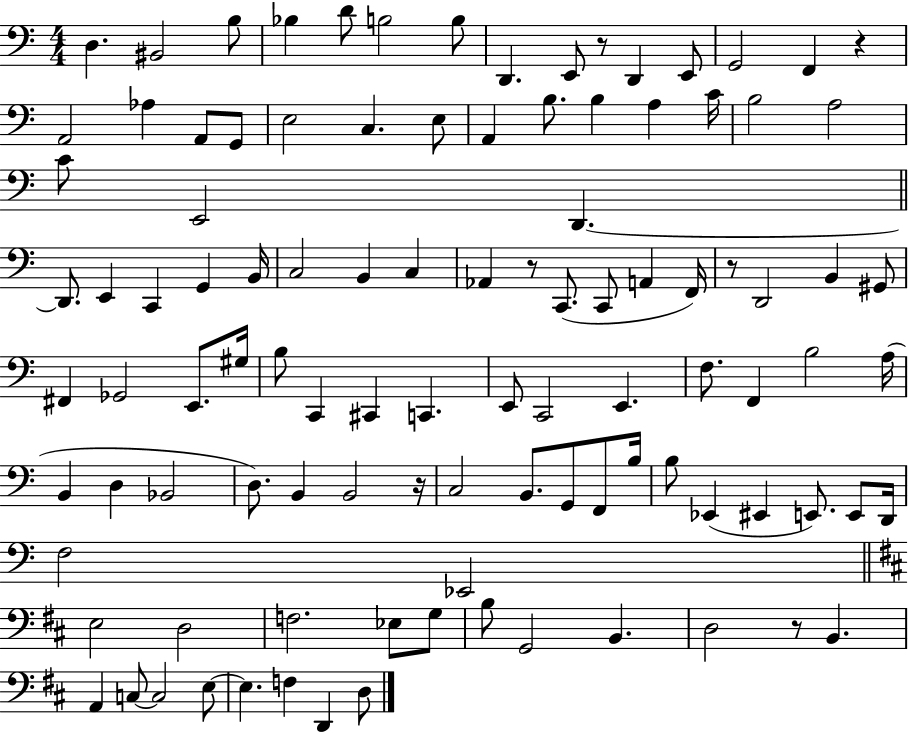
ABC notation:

X:1
T:
M:4/4
L:1/8
K:C clef=bass
D,3 ^B,,4 =B, | _B,2 D =B,4 =B, | D,,3 E,, z D,,2 E,, | G,,4 F,,2 z2 |
A,,4 _A,2 =A,, G,, | E,4 C,3 E, | A,,2 B,3/2 B,2 A,2 C/2 | B,4 A,4 |
C E,,4 D,,3- ||
K:C clef=bass
D,,3/2 E,,2 C,,2 G,,2 B,,/2 | C,4 B,,2 C,2 | _A,,2 z (C,,3/2 C,, =A,,2 F,,/2) | z D,,4 B,,2 ^G,, |
^F,,2 _G,,4 E,,3/2 ^G,/2 | B, C,,2 ^C,,2 =C,,3 | E,, C,,4 E,,3 | F,3/2 F,,2 B,4 (A,/2 |
B,,2 D,2 _B,,4 | D,3/2) B,,2 B,,4 z/2 | C,4 B,,3/2 G,, F,, B,/2 | B, (_E,,2 ^E,,2 =E,,3/2) =E,, D,,/2 |
F,4 _E,,4 ||
K:D clef=bass
E,4 D,4 | =F,6 _E, G, | B, G,,4 B,,3 | D,4 z B,,3 |
A,,2 =C,- =C,4 E,- | E,3 =F,2 D,,2 D, |]